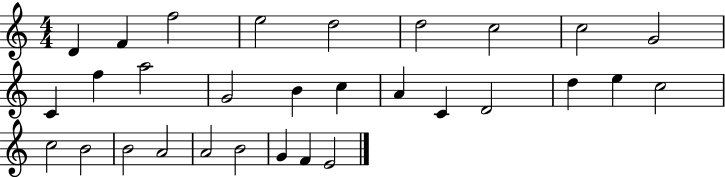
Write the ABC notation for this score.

X:1
T:
M:4/4
L:1/8
K:C
D2 F2 f4 | e4 d4 | d4 c4 | c4 G4 |
C2 f2 a4 | G4 B2 c2 | A2 C2 D4 | d2 e2 c4 |
c4 B4 | B4 A4 | A4 B4 | G2 F2 E4 |]